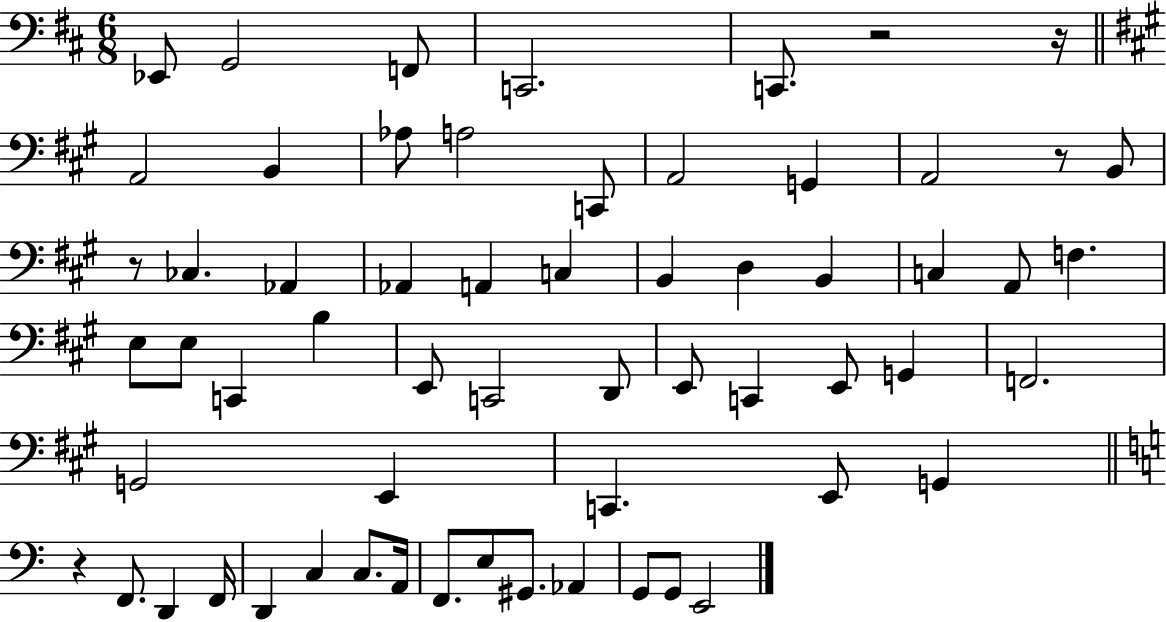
X:1
T:
M:6/8
L:1/8
K:D clef=bass
_E,, G,,4 =F,, | =C,,6 | =C,,3/2 z4 z/2 ||
K:A clef=bass
A,,4 B,,2 | _A, =A,4 =C,, | A,,4 =G,,2 | A,,4 z B,, |
z _C,3 _A,,2 | _A,,2 =A,,2 =C,2 | B,,2 D,2 B,,2 | =C,2 A,, =F,3 |
E, E, =C,,2 B,2 | E,, =C,,4 D,, | E,, =C,,2 E,, =G,,2 | =F,,6 |
=G,,4 E,,2 | =C,,3 E,, =G,,2 ||
K:C clef=bass
z2 F,,3/2 D,,2 F,,/2 | D,,2 C,2 C,3/2 A,,/2 | F,,3/2 E, ^G,,3/2 _A,,2 | G,, G,, E,,4 |]